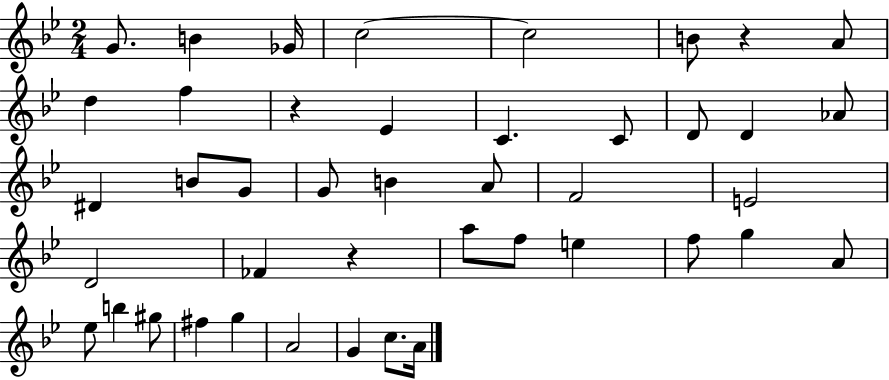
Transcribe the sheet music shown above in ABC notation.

X:1
T:
M:2/4
L:1/8
K:Bb
G3/2 =B2 _G/2 | c4- | c4 | =B z2 A |
d2 f2 | z2 E2 | C3 C | D D2 _A |
^D2 =B G | G =B2 A | F4 | =E4 |
D4 | _F2 z2 | a f =e2 | f g2 A |
e =b2 ^g | ^f2 g2 | A4 | G2 c3/2 A/2 |]